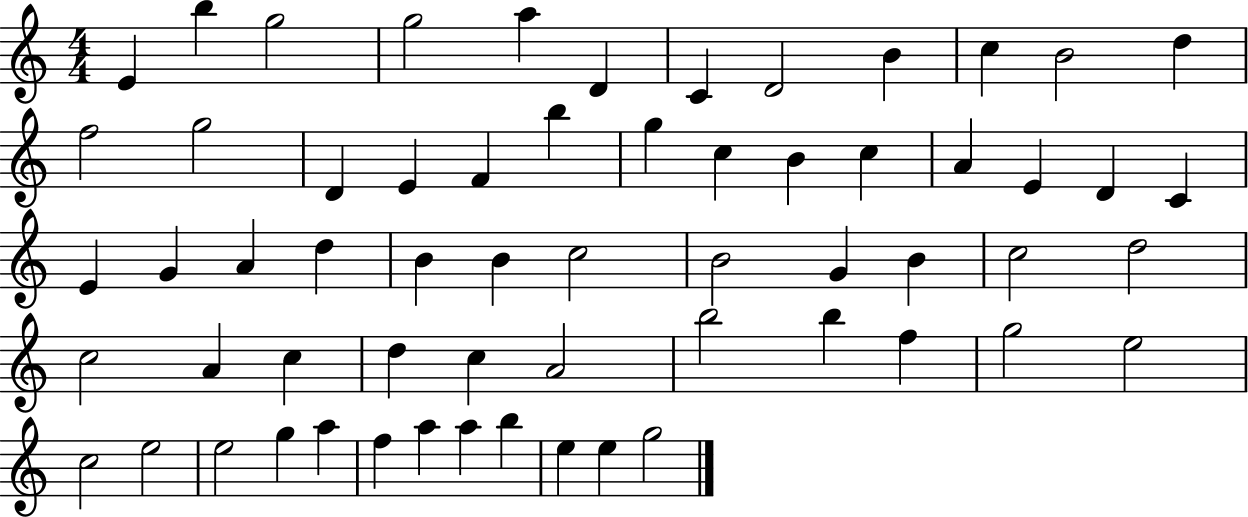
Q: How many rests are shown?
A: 0